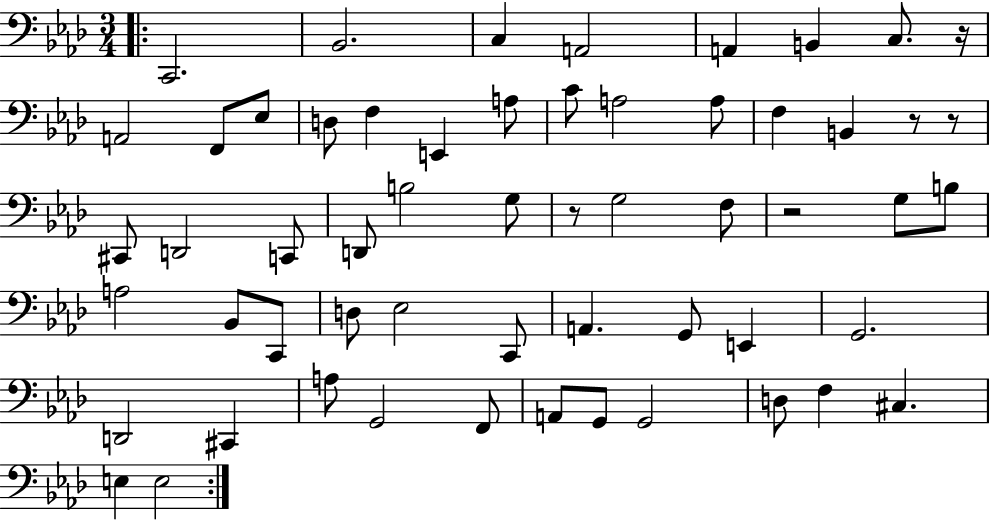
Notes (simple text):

C2/h. Bb2/h. C3/q A2/h A2/q B2/q C3/e. R/s A2/h F2/e Eb3/e D3/e F3/q E2/q A3/e C4/e A3/h A3/e F3/q B2/q R/e R/e C#2/e D2/h C2/e D2/e B3/h G3/e R/e G3/h F3/e R/h G3/e B3/e A3/h Bb2/e C2/e D3/e Eb3/h C2/e A2/q. G2/e E2/q G2/h. D2/h C#2/q A3/e G2/h F2/e A2/e G2/e G2/h D3/e F3/q C#3/q. E3/q E3/h